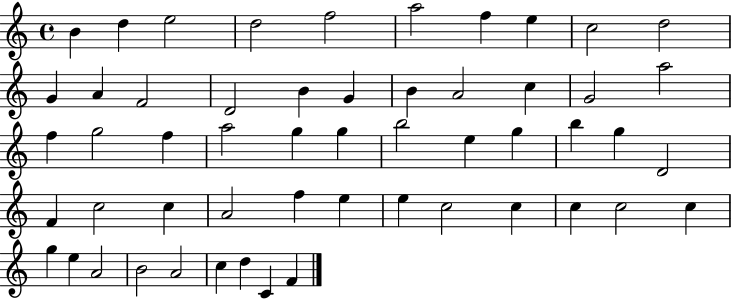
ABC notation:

X:1
T:
M:C
L:1/8
K:C
B2 d2 e4 | d4 f4 | a4 f2 e2 | c4 d4 |
G2 A2 F4 | D4 B2 G2 | B2 A4 c2 | G4 a4 |
f2 g4 f2 | a4 g2 g2 | b4 e2 g2 | b2 g2 D4 |
F2 c4 c2 | A4 f2 e2 | e2 c4 c2 | c2 c4 c2 |
g2 e2 A4 | B4 A4 | c2 d2 C2 F2 |]